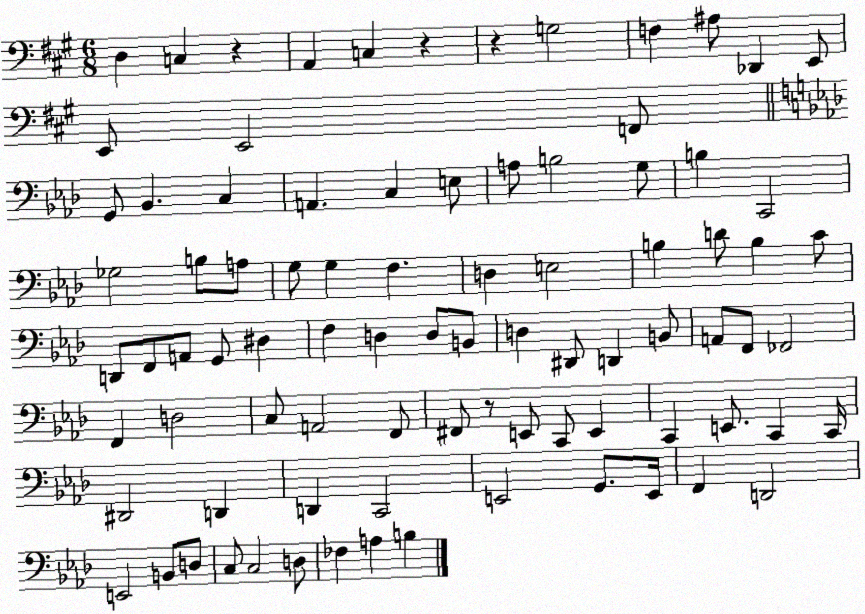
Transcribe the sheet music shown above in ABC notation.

X:1
T:
M:6/8
L:1/8
K:A clef=bass
D,2 =C,2 z2 | A,,2 =C,2 z2 | z2 =G,4 | =F,2 ^A, _D,,2 E,, |
E,, E,,4 =F,, ||
K:Ab clef=bass
G,, B,,3 C,2 | =A,,3 C,2 =E, | =A, =B,4 G, | =B,2 C,,4 |
_G,4 =B, =A, | G, G,2 F,3 | =D,2 =E,4 | =B,2 =D =B,2 C |
=D,, F,, =A,, G,, ^D,2 | F,2 =D,2 =D, =B,, | =D,2 ^D,, =D,,2 =B,, | =A,, F,, _F,,4 |
F,,2 =D,4 | C, =A,,4 F,, | ^F,, z =E,, C,, =E,,2 | C,,2 =E,,3/2 C,,2 C,,/2 |
^D,,4 =D,,2 | =D,,2 C,,4 | =E,,4 G,,3/2 =E,,/2 | F,,2 =D,,4 |
=E,,4 =B,, =D, | C, C,4 =D, | _F,2 =A,2 =B,2 |]